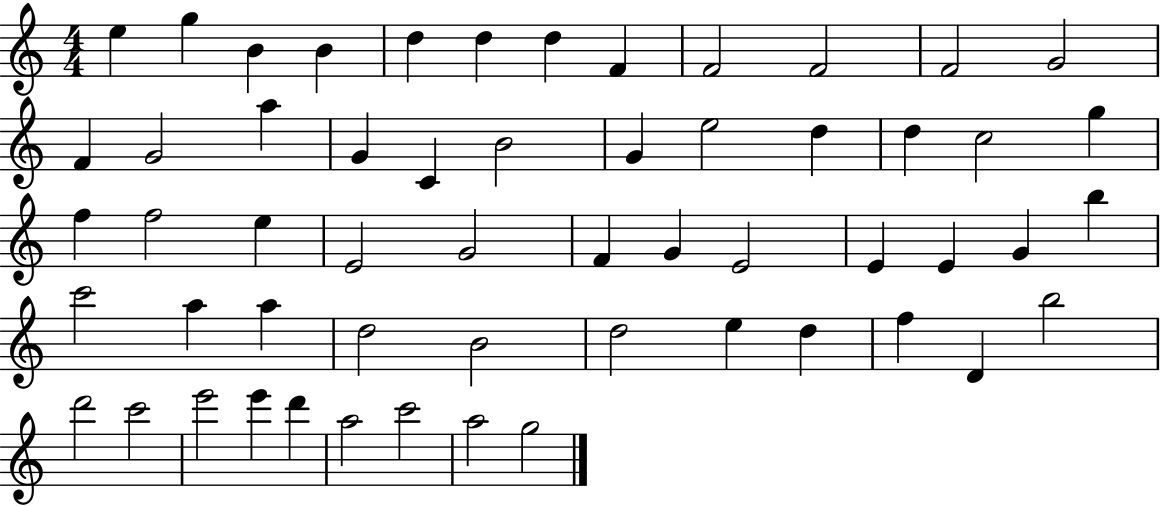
X:1
T:
M:4/4
L:1/8
K:C
e2 g2 B2 B2 | d2 d2 d2 F2 | F4 F4 | F4 G4 |
F2 G4 a2 | G2 C2 B4 | G2 e4 d2 | d2 c4 g2 |
f2 f4 e2 | E4 G4 | F2 G2 E4 | E2 E2 G2 b2 |
c'4 a2 a2 | d4 B4 | d4 e2 d2 | f2 D2 b4 |
d'4 c'4 | e'4 e'2 d'2 | a4 c'4 | a4 g4 |]